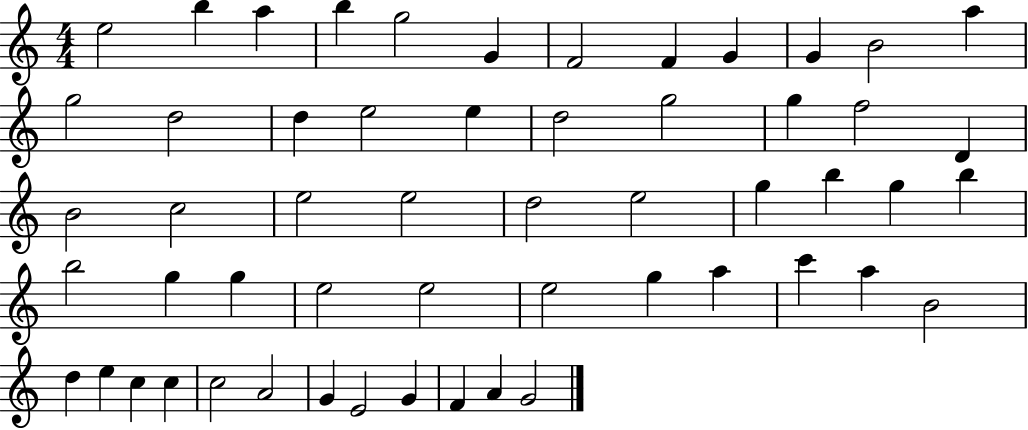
{
  \clef treble
  \numericTimeSignature
  \time 4/4
  \key c \major
  e''2 b''4 a''4 | b''4 g''2 g'4 | f'2 f'4 g'4 | g'4 b'2 a''4 | \break g''2 d''2 | d''4 e''2 e''4 | d''2 g''2 | g''4 f''2 d'4 | \break b'2 c''2 | e''2 e''2 | d''2 e''2 | g''4 b''4 g''4 b''4 | \break b''2 g''4 g''4 | e''2 e''2 | e''2 g''4 a''4 | c'''4 a''4 b'2 | \break d''4 e''4 c''4 c''4 | c''2 a'2 | g'4 e'2 g'4 | f'4 a'4 g'2 | \break \bar "|."
}